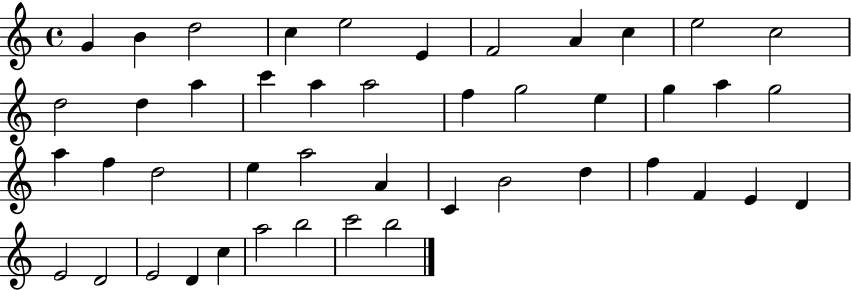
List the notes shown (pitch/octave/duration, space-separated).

G4/q B4/q D5/h C5/q E5/h E4/q F4/h A4/q C5/q E5/h C5/h D5/h D5/q A5/q C6/q A5/q A5/h F5/q G5/h E5/q G5/q A5/q G5/h A5/q F5/q D5/h E5/q A5/h A4/q C4/q B4/h D5/q F5/q F4/q E4/q D4/q E4/h D4/h E4/h D4/q C5/q A5/h B5/h C6/h B5/h